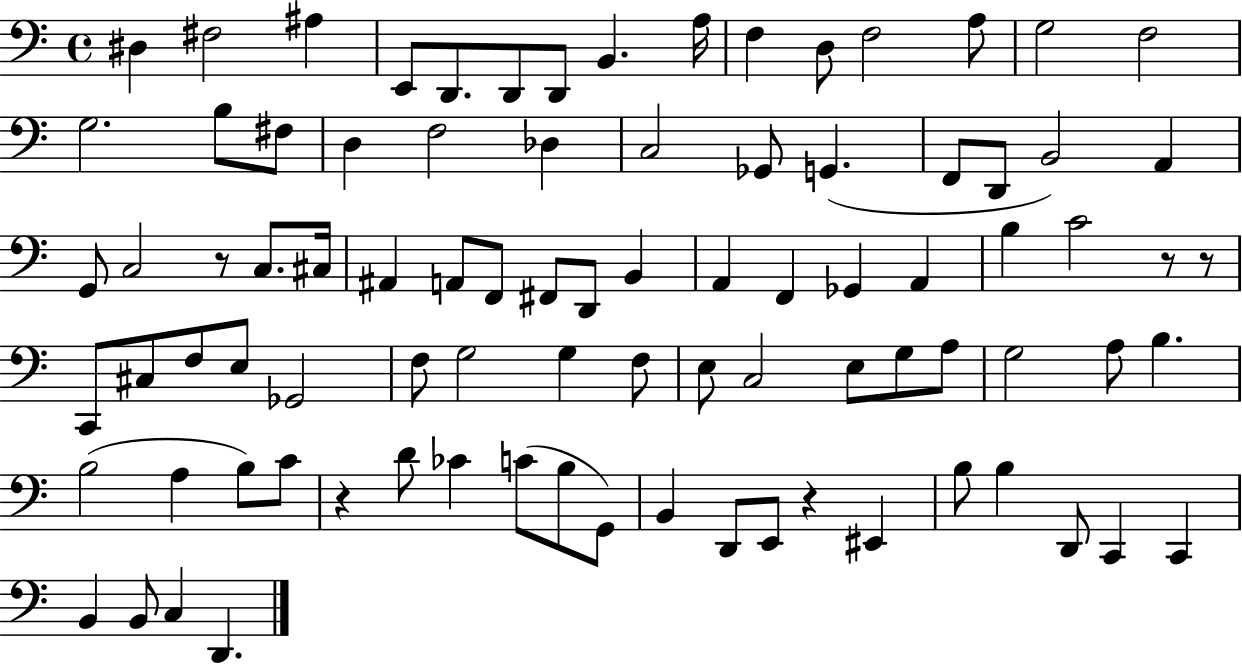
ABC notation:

X:1
T:
M:C
L:1/8
K:C clef=bass
^D,2 ^F,4 ^A,2 | E,, D,,3/2 D,, D,, B,,3 A,/2 | F,2 D, F,4 A, | G,4 F,4 |
G,6 B, ^F, | D,2 F,4 _D,2 | C,4 _G,, (=G,,3 | F,, D,, B,,4) A,,2 |
G,, C,4 z C,3/2 ^C,/2 | ^A,,2 =A,, F,, ^F,, D,, B,,2 | A,,2 F,,2 _G,,2 A,,2 | B,2 C4 z z |
C,, ^C, F, E, _G,,4 | F, G,4 G,2 F, | E, C,4 E, G, A, | G,4 A, B,3 |
(B,4 A,2 B,) C | z2 D _C2 (=C B, G,,) | B,,2 D,, E,, z2 ^E,,2 | B, B,2 D,, C,,2 C,,2 |
B,,2 B,, C,2 D,,3 |]